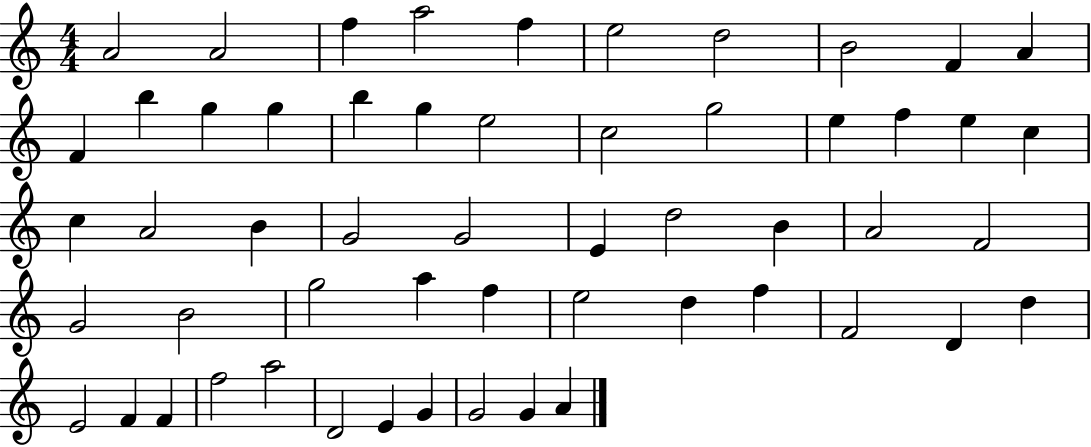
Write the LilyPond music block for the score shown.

{
  \clef treble
  \numericTimeSignature
  \time 4/4
  \key c \major
  a'2 a'2 | f''4 a''2 f''4 | e''2 d''2 | b'2 f'4 a'4 | \break f'4 b''4 g''4 g''4 | b''4 g''4 e''2 | c''2 g''2 | e''4 f''4 e''4 c''4 | \break c''4 a'2 b'4 | g'2 g'2 | e'4 d''2 b'4 | a'2 f'2 | \break g'2 b'2 | g''2 a''4 f''4 | e''2 d''4 f''4 | f'2 d'4 d''4 | \break e'2 f'4 f'4 | f''2 a''2 | d'2 e'4 g'4 | g'2 g'4 a'4 | \break \bar "|."
}